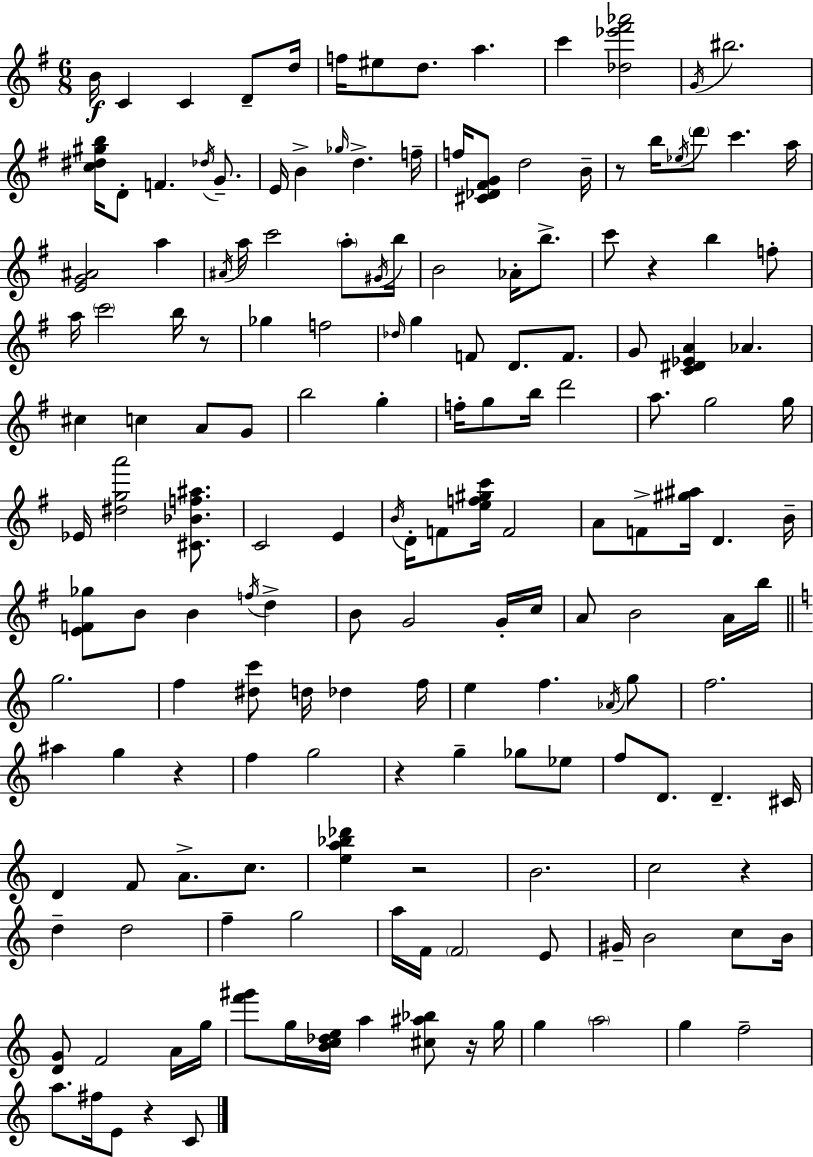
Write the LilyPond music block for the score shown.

{
  \clef treble
  \numericTimeSignature
  \time 6/8
  \key g \major
  b'16\f c'4 c'4 d'8-- d''16 | f''16 eis''8 d''8. a''4. | c'''4 <des'' ees''' fis''' aes'''>2 | \acciaccatura { g'16 } bis''2. | \break <c'' dis'' gis'' b''>16 d'8-. f'4. \acciaccatura { des''16 } g'8.-- | e'16 b'4-> \grace { ges''16 } d''4.-> f''16-- | f''16 <cis' des' fis' g'>8 d''2 b'16-- | r8 b''16 \acciaccatura { ees''16 } \parenthesize d'''8 c'''4. a''16 | \break <e' g' ais'>2 a''4 | \acciaccatura { ais'16 } a''16 c'''2 \parenthesize a''8-. \acciaccatura { gis'16 } b''16 | b'2 aes'16-. b''8.-> | c'''8 r4 b''4 f''8-. | \break a''16 \parenthesize c'''2 b''16 r8 | ges''4 f''2 | \grace { des''16 } g''4 f'8 d'8. f'8. | g'8 <c' dis' ees' a'>4 aes'4. | \break cis''4 c''4 a'8 g'8 | b''2 g''4-. | f''16-. g''8 b''16 d'''2 | a''8. g''2 g''16 | \break ees'16 <dis'' g'' a'''>2 <cis' bes' f'' ais''>8. | c'2 e'4 | \acciaccatura { b'16 } d'16-. f'8 <e'' f'' gis'' c'''>16 f'2 | a'8 f'8-> <gis'' ais''>16 d'4. b'16-- | \break <e' f' ges''>8 b'8 b'4 \acciaccatura { f''16 } d''4-> | b'8 g'2 g'16-. c''16 | a'8 b'2 a'16 b''16 | \bar "||" \break \key a \minor g''2. | f''4 <dis'' c'''>8 d''16 des''4 f''16 | e''4 f''4. \acciaccatura { aes'16 } g''8 | f''2. | \break ais''4 g''4 r4 | f''4 g''2 | r4 g''4-- ges''8 ees''8 | f''8 d'8. d'4.-- cis'16 | \break d'4 f'8 a'8.-> c''8. | <e'' a'' bes'' des'''>4 r2 | b'2. | c''2 r4 | \break d''4-- d''2 | f''4-- g''2 | a''16 f'16 \parenthesize f'2 e'8 | gis'16-- b'2 c''8 b'16 | \break <d' g'>8 f'2 a'16 g''16 | <f''' gis'''>8 g''16 <b' c'' des'' e''>16 a''4 <cis'' ais'' bes''>8 r16 g''16 | g''4 \parenthesize a''2 | g''4 f''2-- | \break a''8. fis''16 e'8 r4 c'8 | \bar "|."
}